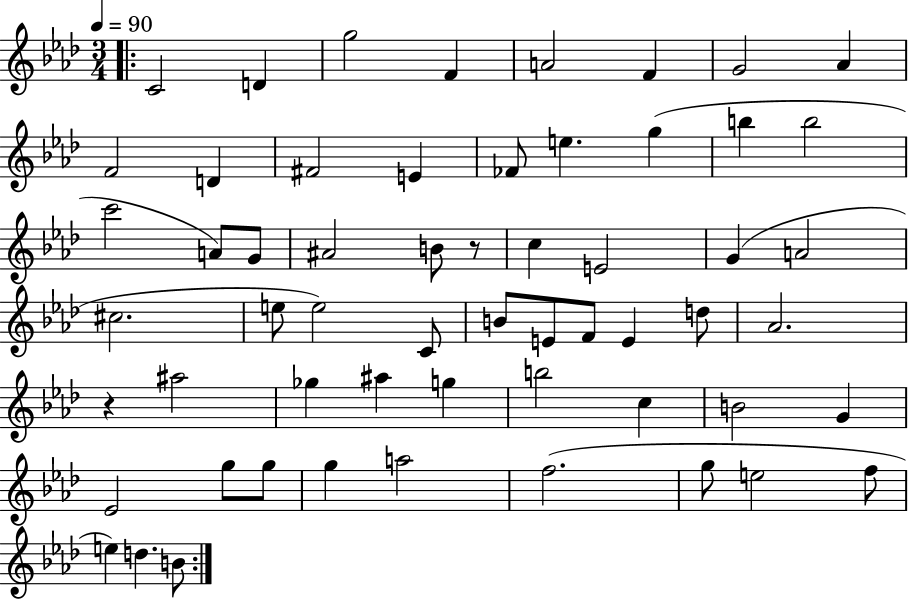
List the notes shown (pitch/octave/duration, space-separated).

C4/h D4/q G5/h F4/q A4/h F4/q G4/h Ab4/q F4/h D4/q F#4/h E4/q Fb4/e E5/q. G5/q B5/q B5/h C6/h A4/e G4/e A#4/h B4/e R/e C5/q E4/h G4/q A4/h C#5/h. E5/e E5/h C4/e B4/e E4/e F4/e E4/q D5/e Ab4/h. R/q A#5/h Gb5/q A#5/q G5/q B5/h C5/q B4/h G4/q Eb4/h G5/e G5/e G5/q A5/h F5/h. G5/e E5/h F5/e E5/q D5/q. B4/e